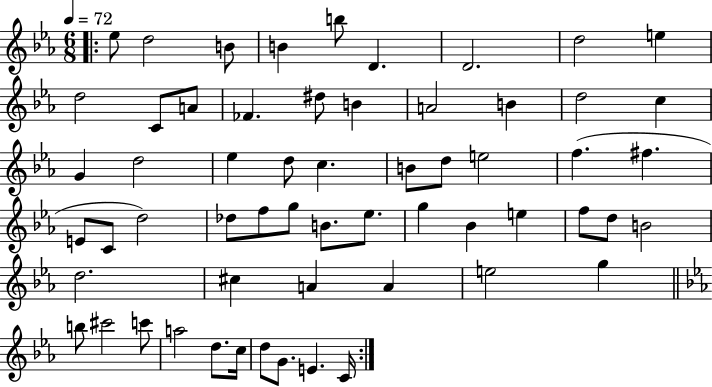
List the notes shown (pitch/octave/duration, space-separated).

Eb5/e D5/h B4/e B4/q B5/e D4/q. D4/h. D5/h E5/q D5/h C4/e A4/e Fb4/q. D#5/e B4/q A4/h B4/q D5/h C5/q G4/q D5/h Eb5/q D5/e C5/q. B4/e D5/e E5/h F5/q. F#5/q. E4/e C4/e D5/h Db5/e F5/e G5/e B4/e. Eb5/e. G5/q Bb4/q E5/q F5/e D5/e B4/h D5/h. C#5/q A4/q A4/q E5/h G5/q B5/e C#6/h C6/e A5/h D5/e. C5/s D5/e G4/e. E4/q. C4/s